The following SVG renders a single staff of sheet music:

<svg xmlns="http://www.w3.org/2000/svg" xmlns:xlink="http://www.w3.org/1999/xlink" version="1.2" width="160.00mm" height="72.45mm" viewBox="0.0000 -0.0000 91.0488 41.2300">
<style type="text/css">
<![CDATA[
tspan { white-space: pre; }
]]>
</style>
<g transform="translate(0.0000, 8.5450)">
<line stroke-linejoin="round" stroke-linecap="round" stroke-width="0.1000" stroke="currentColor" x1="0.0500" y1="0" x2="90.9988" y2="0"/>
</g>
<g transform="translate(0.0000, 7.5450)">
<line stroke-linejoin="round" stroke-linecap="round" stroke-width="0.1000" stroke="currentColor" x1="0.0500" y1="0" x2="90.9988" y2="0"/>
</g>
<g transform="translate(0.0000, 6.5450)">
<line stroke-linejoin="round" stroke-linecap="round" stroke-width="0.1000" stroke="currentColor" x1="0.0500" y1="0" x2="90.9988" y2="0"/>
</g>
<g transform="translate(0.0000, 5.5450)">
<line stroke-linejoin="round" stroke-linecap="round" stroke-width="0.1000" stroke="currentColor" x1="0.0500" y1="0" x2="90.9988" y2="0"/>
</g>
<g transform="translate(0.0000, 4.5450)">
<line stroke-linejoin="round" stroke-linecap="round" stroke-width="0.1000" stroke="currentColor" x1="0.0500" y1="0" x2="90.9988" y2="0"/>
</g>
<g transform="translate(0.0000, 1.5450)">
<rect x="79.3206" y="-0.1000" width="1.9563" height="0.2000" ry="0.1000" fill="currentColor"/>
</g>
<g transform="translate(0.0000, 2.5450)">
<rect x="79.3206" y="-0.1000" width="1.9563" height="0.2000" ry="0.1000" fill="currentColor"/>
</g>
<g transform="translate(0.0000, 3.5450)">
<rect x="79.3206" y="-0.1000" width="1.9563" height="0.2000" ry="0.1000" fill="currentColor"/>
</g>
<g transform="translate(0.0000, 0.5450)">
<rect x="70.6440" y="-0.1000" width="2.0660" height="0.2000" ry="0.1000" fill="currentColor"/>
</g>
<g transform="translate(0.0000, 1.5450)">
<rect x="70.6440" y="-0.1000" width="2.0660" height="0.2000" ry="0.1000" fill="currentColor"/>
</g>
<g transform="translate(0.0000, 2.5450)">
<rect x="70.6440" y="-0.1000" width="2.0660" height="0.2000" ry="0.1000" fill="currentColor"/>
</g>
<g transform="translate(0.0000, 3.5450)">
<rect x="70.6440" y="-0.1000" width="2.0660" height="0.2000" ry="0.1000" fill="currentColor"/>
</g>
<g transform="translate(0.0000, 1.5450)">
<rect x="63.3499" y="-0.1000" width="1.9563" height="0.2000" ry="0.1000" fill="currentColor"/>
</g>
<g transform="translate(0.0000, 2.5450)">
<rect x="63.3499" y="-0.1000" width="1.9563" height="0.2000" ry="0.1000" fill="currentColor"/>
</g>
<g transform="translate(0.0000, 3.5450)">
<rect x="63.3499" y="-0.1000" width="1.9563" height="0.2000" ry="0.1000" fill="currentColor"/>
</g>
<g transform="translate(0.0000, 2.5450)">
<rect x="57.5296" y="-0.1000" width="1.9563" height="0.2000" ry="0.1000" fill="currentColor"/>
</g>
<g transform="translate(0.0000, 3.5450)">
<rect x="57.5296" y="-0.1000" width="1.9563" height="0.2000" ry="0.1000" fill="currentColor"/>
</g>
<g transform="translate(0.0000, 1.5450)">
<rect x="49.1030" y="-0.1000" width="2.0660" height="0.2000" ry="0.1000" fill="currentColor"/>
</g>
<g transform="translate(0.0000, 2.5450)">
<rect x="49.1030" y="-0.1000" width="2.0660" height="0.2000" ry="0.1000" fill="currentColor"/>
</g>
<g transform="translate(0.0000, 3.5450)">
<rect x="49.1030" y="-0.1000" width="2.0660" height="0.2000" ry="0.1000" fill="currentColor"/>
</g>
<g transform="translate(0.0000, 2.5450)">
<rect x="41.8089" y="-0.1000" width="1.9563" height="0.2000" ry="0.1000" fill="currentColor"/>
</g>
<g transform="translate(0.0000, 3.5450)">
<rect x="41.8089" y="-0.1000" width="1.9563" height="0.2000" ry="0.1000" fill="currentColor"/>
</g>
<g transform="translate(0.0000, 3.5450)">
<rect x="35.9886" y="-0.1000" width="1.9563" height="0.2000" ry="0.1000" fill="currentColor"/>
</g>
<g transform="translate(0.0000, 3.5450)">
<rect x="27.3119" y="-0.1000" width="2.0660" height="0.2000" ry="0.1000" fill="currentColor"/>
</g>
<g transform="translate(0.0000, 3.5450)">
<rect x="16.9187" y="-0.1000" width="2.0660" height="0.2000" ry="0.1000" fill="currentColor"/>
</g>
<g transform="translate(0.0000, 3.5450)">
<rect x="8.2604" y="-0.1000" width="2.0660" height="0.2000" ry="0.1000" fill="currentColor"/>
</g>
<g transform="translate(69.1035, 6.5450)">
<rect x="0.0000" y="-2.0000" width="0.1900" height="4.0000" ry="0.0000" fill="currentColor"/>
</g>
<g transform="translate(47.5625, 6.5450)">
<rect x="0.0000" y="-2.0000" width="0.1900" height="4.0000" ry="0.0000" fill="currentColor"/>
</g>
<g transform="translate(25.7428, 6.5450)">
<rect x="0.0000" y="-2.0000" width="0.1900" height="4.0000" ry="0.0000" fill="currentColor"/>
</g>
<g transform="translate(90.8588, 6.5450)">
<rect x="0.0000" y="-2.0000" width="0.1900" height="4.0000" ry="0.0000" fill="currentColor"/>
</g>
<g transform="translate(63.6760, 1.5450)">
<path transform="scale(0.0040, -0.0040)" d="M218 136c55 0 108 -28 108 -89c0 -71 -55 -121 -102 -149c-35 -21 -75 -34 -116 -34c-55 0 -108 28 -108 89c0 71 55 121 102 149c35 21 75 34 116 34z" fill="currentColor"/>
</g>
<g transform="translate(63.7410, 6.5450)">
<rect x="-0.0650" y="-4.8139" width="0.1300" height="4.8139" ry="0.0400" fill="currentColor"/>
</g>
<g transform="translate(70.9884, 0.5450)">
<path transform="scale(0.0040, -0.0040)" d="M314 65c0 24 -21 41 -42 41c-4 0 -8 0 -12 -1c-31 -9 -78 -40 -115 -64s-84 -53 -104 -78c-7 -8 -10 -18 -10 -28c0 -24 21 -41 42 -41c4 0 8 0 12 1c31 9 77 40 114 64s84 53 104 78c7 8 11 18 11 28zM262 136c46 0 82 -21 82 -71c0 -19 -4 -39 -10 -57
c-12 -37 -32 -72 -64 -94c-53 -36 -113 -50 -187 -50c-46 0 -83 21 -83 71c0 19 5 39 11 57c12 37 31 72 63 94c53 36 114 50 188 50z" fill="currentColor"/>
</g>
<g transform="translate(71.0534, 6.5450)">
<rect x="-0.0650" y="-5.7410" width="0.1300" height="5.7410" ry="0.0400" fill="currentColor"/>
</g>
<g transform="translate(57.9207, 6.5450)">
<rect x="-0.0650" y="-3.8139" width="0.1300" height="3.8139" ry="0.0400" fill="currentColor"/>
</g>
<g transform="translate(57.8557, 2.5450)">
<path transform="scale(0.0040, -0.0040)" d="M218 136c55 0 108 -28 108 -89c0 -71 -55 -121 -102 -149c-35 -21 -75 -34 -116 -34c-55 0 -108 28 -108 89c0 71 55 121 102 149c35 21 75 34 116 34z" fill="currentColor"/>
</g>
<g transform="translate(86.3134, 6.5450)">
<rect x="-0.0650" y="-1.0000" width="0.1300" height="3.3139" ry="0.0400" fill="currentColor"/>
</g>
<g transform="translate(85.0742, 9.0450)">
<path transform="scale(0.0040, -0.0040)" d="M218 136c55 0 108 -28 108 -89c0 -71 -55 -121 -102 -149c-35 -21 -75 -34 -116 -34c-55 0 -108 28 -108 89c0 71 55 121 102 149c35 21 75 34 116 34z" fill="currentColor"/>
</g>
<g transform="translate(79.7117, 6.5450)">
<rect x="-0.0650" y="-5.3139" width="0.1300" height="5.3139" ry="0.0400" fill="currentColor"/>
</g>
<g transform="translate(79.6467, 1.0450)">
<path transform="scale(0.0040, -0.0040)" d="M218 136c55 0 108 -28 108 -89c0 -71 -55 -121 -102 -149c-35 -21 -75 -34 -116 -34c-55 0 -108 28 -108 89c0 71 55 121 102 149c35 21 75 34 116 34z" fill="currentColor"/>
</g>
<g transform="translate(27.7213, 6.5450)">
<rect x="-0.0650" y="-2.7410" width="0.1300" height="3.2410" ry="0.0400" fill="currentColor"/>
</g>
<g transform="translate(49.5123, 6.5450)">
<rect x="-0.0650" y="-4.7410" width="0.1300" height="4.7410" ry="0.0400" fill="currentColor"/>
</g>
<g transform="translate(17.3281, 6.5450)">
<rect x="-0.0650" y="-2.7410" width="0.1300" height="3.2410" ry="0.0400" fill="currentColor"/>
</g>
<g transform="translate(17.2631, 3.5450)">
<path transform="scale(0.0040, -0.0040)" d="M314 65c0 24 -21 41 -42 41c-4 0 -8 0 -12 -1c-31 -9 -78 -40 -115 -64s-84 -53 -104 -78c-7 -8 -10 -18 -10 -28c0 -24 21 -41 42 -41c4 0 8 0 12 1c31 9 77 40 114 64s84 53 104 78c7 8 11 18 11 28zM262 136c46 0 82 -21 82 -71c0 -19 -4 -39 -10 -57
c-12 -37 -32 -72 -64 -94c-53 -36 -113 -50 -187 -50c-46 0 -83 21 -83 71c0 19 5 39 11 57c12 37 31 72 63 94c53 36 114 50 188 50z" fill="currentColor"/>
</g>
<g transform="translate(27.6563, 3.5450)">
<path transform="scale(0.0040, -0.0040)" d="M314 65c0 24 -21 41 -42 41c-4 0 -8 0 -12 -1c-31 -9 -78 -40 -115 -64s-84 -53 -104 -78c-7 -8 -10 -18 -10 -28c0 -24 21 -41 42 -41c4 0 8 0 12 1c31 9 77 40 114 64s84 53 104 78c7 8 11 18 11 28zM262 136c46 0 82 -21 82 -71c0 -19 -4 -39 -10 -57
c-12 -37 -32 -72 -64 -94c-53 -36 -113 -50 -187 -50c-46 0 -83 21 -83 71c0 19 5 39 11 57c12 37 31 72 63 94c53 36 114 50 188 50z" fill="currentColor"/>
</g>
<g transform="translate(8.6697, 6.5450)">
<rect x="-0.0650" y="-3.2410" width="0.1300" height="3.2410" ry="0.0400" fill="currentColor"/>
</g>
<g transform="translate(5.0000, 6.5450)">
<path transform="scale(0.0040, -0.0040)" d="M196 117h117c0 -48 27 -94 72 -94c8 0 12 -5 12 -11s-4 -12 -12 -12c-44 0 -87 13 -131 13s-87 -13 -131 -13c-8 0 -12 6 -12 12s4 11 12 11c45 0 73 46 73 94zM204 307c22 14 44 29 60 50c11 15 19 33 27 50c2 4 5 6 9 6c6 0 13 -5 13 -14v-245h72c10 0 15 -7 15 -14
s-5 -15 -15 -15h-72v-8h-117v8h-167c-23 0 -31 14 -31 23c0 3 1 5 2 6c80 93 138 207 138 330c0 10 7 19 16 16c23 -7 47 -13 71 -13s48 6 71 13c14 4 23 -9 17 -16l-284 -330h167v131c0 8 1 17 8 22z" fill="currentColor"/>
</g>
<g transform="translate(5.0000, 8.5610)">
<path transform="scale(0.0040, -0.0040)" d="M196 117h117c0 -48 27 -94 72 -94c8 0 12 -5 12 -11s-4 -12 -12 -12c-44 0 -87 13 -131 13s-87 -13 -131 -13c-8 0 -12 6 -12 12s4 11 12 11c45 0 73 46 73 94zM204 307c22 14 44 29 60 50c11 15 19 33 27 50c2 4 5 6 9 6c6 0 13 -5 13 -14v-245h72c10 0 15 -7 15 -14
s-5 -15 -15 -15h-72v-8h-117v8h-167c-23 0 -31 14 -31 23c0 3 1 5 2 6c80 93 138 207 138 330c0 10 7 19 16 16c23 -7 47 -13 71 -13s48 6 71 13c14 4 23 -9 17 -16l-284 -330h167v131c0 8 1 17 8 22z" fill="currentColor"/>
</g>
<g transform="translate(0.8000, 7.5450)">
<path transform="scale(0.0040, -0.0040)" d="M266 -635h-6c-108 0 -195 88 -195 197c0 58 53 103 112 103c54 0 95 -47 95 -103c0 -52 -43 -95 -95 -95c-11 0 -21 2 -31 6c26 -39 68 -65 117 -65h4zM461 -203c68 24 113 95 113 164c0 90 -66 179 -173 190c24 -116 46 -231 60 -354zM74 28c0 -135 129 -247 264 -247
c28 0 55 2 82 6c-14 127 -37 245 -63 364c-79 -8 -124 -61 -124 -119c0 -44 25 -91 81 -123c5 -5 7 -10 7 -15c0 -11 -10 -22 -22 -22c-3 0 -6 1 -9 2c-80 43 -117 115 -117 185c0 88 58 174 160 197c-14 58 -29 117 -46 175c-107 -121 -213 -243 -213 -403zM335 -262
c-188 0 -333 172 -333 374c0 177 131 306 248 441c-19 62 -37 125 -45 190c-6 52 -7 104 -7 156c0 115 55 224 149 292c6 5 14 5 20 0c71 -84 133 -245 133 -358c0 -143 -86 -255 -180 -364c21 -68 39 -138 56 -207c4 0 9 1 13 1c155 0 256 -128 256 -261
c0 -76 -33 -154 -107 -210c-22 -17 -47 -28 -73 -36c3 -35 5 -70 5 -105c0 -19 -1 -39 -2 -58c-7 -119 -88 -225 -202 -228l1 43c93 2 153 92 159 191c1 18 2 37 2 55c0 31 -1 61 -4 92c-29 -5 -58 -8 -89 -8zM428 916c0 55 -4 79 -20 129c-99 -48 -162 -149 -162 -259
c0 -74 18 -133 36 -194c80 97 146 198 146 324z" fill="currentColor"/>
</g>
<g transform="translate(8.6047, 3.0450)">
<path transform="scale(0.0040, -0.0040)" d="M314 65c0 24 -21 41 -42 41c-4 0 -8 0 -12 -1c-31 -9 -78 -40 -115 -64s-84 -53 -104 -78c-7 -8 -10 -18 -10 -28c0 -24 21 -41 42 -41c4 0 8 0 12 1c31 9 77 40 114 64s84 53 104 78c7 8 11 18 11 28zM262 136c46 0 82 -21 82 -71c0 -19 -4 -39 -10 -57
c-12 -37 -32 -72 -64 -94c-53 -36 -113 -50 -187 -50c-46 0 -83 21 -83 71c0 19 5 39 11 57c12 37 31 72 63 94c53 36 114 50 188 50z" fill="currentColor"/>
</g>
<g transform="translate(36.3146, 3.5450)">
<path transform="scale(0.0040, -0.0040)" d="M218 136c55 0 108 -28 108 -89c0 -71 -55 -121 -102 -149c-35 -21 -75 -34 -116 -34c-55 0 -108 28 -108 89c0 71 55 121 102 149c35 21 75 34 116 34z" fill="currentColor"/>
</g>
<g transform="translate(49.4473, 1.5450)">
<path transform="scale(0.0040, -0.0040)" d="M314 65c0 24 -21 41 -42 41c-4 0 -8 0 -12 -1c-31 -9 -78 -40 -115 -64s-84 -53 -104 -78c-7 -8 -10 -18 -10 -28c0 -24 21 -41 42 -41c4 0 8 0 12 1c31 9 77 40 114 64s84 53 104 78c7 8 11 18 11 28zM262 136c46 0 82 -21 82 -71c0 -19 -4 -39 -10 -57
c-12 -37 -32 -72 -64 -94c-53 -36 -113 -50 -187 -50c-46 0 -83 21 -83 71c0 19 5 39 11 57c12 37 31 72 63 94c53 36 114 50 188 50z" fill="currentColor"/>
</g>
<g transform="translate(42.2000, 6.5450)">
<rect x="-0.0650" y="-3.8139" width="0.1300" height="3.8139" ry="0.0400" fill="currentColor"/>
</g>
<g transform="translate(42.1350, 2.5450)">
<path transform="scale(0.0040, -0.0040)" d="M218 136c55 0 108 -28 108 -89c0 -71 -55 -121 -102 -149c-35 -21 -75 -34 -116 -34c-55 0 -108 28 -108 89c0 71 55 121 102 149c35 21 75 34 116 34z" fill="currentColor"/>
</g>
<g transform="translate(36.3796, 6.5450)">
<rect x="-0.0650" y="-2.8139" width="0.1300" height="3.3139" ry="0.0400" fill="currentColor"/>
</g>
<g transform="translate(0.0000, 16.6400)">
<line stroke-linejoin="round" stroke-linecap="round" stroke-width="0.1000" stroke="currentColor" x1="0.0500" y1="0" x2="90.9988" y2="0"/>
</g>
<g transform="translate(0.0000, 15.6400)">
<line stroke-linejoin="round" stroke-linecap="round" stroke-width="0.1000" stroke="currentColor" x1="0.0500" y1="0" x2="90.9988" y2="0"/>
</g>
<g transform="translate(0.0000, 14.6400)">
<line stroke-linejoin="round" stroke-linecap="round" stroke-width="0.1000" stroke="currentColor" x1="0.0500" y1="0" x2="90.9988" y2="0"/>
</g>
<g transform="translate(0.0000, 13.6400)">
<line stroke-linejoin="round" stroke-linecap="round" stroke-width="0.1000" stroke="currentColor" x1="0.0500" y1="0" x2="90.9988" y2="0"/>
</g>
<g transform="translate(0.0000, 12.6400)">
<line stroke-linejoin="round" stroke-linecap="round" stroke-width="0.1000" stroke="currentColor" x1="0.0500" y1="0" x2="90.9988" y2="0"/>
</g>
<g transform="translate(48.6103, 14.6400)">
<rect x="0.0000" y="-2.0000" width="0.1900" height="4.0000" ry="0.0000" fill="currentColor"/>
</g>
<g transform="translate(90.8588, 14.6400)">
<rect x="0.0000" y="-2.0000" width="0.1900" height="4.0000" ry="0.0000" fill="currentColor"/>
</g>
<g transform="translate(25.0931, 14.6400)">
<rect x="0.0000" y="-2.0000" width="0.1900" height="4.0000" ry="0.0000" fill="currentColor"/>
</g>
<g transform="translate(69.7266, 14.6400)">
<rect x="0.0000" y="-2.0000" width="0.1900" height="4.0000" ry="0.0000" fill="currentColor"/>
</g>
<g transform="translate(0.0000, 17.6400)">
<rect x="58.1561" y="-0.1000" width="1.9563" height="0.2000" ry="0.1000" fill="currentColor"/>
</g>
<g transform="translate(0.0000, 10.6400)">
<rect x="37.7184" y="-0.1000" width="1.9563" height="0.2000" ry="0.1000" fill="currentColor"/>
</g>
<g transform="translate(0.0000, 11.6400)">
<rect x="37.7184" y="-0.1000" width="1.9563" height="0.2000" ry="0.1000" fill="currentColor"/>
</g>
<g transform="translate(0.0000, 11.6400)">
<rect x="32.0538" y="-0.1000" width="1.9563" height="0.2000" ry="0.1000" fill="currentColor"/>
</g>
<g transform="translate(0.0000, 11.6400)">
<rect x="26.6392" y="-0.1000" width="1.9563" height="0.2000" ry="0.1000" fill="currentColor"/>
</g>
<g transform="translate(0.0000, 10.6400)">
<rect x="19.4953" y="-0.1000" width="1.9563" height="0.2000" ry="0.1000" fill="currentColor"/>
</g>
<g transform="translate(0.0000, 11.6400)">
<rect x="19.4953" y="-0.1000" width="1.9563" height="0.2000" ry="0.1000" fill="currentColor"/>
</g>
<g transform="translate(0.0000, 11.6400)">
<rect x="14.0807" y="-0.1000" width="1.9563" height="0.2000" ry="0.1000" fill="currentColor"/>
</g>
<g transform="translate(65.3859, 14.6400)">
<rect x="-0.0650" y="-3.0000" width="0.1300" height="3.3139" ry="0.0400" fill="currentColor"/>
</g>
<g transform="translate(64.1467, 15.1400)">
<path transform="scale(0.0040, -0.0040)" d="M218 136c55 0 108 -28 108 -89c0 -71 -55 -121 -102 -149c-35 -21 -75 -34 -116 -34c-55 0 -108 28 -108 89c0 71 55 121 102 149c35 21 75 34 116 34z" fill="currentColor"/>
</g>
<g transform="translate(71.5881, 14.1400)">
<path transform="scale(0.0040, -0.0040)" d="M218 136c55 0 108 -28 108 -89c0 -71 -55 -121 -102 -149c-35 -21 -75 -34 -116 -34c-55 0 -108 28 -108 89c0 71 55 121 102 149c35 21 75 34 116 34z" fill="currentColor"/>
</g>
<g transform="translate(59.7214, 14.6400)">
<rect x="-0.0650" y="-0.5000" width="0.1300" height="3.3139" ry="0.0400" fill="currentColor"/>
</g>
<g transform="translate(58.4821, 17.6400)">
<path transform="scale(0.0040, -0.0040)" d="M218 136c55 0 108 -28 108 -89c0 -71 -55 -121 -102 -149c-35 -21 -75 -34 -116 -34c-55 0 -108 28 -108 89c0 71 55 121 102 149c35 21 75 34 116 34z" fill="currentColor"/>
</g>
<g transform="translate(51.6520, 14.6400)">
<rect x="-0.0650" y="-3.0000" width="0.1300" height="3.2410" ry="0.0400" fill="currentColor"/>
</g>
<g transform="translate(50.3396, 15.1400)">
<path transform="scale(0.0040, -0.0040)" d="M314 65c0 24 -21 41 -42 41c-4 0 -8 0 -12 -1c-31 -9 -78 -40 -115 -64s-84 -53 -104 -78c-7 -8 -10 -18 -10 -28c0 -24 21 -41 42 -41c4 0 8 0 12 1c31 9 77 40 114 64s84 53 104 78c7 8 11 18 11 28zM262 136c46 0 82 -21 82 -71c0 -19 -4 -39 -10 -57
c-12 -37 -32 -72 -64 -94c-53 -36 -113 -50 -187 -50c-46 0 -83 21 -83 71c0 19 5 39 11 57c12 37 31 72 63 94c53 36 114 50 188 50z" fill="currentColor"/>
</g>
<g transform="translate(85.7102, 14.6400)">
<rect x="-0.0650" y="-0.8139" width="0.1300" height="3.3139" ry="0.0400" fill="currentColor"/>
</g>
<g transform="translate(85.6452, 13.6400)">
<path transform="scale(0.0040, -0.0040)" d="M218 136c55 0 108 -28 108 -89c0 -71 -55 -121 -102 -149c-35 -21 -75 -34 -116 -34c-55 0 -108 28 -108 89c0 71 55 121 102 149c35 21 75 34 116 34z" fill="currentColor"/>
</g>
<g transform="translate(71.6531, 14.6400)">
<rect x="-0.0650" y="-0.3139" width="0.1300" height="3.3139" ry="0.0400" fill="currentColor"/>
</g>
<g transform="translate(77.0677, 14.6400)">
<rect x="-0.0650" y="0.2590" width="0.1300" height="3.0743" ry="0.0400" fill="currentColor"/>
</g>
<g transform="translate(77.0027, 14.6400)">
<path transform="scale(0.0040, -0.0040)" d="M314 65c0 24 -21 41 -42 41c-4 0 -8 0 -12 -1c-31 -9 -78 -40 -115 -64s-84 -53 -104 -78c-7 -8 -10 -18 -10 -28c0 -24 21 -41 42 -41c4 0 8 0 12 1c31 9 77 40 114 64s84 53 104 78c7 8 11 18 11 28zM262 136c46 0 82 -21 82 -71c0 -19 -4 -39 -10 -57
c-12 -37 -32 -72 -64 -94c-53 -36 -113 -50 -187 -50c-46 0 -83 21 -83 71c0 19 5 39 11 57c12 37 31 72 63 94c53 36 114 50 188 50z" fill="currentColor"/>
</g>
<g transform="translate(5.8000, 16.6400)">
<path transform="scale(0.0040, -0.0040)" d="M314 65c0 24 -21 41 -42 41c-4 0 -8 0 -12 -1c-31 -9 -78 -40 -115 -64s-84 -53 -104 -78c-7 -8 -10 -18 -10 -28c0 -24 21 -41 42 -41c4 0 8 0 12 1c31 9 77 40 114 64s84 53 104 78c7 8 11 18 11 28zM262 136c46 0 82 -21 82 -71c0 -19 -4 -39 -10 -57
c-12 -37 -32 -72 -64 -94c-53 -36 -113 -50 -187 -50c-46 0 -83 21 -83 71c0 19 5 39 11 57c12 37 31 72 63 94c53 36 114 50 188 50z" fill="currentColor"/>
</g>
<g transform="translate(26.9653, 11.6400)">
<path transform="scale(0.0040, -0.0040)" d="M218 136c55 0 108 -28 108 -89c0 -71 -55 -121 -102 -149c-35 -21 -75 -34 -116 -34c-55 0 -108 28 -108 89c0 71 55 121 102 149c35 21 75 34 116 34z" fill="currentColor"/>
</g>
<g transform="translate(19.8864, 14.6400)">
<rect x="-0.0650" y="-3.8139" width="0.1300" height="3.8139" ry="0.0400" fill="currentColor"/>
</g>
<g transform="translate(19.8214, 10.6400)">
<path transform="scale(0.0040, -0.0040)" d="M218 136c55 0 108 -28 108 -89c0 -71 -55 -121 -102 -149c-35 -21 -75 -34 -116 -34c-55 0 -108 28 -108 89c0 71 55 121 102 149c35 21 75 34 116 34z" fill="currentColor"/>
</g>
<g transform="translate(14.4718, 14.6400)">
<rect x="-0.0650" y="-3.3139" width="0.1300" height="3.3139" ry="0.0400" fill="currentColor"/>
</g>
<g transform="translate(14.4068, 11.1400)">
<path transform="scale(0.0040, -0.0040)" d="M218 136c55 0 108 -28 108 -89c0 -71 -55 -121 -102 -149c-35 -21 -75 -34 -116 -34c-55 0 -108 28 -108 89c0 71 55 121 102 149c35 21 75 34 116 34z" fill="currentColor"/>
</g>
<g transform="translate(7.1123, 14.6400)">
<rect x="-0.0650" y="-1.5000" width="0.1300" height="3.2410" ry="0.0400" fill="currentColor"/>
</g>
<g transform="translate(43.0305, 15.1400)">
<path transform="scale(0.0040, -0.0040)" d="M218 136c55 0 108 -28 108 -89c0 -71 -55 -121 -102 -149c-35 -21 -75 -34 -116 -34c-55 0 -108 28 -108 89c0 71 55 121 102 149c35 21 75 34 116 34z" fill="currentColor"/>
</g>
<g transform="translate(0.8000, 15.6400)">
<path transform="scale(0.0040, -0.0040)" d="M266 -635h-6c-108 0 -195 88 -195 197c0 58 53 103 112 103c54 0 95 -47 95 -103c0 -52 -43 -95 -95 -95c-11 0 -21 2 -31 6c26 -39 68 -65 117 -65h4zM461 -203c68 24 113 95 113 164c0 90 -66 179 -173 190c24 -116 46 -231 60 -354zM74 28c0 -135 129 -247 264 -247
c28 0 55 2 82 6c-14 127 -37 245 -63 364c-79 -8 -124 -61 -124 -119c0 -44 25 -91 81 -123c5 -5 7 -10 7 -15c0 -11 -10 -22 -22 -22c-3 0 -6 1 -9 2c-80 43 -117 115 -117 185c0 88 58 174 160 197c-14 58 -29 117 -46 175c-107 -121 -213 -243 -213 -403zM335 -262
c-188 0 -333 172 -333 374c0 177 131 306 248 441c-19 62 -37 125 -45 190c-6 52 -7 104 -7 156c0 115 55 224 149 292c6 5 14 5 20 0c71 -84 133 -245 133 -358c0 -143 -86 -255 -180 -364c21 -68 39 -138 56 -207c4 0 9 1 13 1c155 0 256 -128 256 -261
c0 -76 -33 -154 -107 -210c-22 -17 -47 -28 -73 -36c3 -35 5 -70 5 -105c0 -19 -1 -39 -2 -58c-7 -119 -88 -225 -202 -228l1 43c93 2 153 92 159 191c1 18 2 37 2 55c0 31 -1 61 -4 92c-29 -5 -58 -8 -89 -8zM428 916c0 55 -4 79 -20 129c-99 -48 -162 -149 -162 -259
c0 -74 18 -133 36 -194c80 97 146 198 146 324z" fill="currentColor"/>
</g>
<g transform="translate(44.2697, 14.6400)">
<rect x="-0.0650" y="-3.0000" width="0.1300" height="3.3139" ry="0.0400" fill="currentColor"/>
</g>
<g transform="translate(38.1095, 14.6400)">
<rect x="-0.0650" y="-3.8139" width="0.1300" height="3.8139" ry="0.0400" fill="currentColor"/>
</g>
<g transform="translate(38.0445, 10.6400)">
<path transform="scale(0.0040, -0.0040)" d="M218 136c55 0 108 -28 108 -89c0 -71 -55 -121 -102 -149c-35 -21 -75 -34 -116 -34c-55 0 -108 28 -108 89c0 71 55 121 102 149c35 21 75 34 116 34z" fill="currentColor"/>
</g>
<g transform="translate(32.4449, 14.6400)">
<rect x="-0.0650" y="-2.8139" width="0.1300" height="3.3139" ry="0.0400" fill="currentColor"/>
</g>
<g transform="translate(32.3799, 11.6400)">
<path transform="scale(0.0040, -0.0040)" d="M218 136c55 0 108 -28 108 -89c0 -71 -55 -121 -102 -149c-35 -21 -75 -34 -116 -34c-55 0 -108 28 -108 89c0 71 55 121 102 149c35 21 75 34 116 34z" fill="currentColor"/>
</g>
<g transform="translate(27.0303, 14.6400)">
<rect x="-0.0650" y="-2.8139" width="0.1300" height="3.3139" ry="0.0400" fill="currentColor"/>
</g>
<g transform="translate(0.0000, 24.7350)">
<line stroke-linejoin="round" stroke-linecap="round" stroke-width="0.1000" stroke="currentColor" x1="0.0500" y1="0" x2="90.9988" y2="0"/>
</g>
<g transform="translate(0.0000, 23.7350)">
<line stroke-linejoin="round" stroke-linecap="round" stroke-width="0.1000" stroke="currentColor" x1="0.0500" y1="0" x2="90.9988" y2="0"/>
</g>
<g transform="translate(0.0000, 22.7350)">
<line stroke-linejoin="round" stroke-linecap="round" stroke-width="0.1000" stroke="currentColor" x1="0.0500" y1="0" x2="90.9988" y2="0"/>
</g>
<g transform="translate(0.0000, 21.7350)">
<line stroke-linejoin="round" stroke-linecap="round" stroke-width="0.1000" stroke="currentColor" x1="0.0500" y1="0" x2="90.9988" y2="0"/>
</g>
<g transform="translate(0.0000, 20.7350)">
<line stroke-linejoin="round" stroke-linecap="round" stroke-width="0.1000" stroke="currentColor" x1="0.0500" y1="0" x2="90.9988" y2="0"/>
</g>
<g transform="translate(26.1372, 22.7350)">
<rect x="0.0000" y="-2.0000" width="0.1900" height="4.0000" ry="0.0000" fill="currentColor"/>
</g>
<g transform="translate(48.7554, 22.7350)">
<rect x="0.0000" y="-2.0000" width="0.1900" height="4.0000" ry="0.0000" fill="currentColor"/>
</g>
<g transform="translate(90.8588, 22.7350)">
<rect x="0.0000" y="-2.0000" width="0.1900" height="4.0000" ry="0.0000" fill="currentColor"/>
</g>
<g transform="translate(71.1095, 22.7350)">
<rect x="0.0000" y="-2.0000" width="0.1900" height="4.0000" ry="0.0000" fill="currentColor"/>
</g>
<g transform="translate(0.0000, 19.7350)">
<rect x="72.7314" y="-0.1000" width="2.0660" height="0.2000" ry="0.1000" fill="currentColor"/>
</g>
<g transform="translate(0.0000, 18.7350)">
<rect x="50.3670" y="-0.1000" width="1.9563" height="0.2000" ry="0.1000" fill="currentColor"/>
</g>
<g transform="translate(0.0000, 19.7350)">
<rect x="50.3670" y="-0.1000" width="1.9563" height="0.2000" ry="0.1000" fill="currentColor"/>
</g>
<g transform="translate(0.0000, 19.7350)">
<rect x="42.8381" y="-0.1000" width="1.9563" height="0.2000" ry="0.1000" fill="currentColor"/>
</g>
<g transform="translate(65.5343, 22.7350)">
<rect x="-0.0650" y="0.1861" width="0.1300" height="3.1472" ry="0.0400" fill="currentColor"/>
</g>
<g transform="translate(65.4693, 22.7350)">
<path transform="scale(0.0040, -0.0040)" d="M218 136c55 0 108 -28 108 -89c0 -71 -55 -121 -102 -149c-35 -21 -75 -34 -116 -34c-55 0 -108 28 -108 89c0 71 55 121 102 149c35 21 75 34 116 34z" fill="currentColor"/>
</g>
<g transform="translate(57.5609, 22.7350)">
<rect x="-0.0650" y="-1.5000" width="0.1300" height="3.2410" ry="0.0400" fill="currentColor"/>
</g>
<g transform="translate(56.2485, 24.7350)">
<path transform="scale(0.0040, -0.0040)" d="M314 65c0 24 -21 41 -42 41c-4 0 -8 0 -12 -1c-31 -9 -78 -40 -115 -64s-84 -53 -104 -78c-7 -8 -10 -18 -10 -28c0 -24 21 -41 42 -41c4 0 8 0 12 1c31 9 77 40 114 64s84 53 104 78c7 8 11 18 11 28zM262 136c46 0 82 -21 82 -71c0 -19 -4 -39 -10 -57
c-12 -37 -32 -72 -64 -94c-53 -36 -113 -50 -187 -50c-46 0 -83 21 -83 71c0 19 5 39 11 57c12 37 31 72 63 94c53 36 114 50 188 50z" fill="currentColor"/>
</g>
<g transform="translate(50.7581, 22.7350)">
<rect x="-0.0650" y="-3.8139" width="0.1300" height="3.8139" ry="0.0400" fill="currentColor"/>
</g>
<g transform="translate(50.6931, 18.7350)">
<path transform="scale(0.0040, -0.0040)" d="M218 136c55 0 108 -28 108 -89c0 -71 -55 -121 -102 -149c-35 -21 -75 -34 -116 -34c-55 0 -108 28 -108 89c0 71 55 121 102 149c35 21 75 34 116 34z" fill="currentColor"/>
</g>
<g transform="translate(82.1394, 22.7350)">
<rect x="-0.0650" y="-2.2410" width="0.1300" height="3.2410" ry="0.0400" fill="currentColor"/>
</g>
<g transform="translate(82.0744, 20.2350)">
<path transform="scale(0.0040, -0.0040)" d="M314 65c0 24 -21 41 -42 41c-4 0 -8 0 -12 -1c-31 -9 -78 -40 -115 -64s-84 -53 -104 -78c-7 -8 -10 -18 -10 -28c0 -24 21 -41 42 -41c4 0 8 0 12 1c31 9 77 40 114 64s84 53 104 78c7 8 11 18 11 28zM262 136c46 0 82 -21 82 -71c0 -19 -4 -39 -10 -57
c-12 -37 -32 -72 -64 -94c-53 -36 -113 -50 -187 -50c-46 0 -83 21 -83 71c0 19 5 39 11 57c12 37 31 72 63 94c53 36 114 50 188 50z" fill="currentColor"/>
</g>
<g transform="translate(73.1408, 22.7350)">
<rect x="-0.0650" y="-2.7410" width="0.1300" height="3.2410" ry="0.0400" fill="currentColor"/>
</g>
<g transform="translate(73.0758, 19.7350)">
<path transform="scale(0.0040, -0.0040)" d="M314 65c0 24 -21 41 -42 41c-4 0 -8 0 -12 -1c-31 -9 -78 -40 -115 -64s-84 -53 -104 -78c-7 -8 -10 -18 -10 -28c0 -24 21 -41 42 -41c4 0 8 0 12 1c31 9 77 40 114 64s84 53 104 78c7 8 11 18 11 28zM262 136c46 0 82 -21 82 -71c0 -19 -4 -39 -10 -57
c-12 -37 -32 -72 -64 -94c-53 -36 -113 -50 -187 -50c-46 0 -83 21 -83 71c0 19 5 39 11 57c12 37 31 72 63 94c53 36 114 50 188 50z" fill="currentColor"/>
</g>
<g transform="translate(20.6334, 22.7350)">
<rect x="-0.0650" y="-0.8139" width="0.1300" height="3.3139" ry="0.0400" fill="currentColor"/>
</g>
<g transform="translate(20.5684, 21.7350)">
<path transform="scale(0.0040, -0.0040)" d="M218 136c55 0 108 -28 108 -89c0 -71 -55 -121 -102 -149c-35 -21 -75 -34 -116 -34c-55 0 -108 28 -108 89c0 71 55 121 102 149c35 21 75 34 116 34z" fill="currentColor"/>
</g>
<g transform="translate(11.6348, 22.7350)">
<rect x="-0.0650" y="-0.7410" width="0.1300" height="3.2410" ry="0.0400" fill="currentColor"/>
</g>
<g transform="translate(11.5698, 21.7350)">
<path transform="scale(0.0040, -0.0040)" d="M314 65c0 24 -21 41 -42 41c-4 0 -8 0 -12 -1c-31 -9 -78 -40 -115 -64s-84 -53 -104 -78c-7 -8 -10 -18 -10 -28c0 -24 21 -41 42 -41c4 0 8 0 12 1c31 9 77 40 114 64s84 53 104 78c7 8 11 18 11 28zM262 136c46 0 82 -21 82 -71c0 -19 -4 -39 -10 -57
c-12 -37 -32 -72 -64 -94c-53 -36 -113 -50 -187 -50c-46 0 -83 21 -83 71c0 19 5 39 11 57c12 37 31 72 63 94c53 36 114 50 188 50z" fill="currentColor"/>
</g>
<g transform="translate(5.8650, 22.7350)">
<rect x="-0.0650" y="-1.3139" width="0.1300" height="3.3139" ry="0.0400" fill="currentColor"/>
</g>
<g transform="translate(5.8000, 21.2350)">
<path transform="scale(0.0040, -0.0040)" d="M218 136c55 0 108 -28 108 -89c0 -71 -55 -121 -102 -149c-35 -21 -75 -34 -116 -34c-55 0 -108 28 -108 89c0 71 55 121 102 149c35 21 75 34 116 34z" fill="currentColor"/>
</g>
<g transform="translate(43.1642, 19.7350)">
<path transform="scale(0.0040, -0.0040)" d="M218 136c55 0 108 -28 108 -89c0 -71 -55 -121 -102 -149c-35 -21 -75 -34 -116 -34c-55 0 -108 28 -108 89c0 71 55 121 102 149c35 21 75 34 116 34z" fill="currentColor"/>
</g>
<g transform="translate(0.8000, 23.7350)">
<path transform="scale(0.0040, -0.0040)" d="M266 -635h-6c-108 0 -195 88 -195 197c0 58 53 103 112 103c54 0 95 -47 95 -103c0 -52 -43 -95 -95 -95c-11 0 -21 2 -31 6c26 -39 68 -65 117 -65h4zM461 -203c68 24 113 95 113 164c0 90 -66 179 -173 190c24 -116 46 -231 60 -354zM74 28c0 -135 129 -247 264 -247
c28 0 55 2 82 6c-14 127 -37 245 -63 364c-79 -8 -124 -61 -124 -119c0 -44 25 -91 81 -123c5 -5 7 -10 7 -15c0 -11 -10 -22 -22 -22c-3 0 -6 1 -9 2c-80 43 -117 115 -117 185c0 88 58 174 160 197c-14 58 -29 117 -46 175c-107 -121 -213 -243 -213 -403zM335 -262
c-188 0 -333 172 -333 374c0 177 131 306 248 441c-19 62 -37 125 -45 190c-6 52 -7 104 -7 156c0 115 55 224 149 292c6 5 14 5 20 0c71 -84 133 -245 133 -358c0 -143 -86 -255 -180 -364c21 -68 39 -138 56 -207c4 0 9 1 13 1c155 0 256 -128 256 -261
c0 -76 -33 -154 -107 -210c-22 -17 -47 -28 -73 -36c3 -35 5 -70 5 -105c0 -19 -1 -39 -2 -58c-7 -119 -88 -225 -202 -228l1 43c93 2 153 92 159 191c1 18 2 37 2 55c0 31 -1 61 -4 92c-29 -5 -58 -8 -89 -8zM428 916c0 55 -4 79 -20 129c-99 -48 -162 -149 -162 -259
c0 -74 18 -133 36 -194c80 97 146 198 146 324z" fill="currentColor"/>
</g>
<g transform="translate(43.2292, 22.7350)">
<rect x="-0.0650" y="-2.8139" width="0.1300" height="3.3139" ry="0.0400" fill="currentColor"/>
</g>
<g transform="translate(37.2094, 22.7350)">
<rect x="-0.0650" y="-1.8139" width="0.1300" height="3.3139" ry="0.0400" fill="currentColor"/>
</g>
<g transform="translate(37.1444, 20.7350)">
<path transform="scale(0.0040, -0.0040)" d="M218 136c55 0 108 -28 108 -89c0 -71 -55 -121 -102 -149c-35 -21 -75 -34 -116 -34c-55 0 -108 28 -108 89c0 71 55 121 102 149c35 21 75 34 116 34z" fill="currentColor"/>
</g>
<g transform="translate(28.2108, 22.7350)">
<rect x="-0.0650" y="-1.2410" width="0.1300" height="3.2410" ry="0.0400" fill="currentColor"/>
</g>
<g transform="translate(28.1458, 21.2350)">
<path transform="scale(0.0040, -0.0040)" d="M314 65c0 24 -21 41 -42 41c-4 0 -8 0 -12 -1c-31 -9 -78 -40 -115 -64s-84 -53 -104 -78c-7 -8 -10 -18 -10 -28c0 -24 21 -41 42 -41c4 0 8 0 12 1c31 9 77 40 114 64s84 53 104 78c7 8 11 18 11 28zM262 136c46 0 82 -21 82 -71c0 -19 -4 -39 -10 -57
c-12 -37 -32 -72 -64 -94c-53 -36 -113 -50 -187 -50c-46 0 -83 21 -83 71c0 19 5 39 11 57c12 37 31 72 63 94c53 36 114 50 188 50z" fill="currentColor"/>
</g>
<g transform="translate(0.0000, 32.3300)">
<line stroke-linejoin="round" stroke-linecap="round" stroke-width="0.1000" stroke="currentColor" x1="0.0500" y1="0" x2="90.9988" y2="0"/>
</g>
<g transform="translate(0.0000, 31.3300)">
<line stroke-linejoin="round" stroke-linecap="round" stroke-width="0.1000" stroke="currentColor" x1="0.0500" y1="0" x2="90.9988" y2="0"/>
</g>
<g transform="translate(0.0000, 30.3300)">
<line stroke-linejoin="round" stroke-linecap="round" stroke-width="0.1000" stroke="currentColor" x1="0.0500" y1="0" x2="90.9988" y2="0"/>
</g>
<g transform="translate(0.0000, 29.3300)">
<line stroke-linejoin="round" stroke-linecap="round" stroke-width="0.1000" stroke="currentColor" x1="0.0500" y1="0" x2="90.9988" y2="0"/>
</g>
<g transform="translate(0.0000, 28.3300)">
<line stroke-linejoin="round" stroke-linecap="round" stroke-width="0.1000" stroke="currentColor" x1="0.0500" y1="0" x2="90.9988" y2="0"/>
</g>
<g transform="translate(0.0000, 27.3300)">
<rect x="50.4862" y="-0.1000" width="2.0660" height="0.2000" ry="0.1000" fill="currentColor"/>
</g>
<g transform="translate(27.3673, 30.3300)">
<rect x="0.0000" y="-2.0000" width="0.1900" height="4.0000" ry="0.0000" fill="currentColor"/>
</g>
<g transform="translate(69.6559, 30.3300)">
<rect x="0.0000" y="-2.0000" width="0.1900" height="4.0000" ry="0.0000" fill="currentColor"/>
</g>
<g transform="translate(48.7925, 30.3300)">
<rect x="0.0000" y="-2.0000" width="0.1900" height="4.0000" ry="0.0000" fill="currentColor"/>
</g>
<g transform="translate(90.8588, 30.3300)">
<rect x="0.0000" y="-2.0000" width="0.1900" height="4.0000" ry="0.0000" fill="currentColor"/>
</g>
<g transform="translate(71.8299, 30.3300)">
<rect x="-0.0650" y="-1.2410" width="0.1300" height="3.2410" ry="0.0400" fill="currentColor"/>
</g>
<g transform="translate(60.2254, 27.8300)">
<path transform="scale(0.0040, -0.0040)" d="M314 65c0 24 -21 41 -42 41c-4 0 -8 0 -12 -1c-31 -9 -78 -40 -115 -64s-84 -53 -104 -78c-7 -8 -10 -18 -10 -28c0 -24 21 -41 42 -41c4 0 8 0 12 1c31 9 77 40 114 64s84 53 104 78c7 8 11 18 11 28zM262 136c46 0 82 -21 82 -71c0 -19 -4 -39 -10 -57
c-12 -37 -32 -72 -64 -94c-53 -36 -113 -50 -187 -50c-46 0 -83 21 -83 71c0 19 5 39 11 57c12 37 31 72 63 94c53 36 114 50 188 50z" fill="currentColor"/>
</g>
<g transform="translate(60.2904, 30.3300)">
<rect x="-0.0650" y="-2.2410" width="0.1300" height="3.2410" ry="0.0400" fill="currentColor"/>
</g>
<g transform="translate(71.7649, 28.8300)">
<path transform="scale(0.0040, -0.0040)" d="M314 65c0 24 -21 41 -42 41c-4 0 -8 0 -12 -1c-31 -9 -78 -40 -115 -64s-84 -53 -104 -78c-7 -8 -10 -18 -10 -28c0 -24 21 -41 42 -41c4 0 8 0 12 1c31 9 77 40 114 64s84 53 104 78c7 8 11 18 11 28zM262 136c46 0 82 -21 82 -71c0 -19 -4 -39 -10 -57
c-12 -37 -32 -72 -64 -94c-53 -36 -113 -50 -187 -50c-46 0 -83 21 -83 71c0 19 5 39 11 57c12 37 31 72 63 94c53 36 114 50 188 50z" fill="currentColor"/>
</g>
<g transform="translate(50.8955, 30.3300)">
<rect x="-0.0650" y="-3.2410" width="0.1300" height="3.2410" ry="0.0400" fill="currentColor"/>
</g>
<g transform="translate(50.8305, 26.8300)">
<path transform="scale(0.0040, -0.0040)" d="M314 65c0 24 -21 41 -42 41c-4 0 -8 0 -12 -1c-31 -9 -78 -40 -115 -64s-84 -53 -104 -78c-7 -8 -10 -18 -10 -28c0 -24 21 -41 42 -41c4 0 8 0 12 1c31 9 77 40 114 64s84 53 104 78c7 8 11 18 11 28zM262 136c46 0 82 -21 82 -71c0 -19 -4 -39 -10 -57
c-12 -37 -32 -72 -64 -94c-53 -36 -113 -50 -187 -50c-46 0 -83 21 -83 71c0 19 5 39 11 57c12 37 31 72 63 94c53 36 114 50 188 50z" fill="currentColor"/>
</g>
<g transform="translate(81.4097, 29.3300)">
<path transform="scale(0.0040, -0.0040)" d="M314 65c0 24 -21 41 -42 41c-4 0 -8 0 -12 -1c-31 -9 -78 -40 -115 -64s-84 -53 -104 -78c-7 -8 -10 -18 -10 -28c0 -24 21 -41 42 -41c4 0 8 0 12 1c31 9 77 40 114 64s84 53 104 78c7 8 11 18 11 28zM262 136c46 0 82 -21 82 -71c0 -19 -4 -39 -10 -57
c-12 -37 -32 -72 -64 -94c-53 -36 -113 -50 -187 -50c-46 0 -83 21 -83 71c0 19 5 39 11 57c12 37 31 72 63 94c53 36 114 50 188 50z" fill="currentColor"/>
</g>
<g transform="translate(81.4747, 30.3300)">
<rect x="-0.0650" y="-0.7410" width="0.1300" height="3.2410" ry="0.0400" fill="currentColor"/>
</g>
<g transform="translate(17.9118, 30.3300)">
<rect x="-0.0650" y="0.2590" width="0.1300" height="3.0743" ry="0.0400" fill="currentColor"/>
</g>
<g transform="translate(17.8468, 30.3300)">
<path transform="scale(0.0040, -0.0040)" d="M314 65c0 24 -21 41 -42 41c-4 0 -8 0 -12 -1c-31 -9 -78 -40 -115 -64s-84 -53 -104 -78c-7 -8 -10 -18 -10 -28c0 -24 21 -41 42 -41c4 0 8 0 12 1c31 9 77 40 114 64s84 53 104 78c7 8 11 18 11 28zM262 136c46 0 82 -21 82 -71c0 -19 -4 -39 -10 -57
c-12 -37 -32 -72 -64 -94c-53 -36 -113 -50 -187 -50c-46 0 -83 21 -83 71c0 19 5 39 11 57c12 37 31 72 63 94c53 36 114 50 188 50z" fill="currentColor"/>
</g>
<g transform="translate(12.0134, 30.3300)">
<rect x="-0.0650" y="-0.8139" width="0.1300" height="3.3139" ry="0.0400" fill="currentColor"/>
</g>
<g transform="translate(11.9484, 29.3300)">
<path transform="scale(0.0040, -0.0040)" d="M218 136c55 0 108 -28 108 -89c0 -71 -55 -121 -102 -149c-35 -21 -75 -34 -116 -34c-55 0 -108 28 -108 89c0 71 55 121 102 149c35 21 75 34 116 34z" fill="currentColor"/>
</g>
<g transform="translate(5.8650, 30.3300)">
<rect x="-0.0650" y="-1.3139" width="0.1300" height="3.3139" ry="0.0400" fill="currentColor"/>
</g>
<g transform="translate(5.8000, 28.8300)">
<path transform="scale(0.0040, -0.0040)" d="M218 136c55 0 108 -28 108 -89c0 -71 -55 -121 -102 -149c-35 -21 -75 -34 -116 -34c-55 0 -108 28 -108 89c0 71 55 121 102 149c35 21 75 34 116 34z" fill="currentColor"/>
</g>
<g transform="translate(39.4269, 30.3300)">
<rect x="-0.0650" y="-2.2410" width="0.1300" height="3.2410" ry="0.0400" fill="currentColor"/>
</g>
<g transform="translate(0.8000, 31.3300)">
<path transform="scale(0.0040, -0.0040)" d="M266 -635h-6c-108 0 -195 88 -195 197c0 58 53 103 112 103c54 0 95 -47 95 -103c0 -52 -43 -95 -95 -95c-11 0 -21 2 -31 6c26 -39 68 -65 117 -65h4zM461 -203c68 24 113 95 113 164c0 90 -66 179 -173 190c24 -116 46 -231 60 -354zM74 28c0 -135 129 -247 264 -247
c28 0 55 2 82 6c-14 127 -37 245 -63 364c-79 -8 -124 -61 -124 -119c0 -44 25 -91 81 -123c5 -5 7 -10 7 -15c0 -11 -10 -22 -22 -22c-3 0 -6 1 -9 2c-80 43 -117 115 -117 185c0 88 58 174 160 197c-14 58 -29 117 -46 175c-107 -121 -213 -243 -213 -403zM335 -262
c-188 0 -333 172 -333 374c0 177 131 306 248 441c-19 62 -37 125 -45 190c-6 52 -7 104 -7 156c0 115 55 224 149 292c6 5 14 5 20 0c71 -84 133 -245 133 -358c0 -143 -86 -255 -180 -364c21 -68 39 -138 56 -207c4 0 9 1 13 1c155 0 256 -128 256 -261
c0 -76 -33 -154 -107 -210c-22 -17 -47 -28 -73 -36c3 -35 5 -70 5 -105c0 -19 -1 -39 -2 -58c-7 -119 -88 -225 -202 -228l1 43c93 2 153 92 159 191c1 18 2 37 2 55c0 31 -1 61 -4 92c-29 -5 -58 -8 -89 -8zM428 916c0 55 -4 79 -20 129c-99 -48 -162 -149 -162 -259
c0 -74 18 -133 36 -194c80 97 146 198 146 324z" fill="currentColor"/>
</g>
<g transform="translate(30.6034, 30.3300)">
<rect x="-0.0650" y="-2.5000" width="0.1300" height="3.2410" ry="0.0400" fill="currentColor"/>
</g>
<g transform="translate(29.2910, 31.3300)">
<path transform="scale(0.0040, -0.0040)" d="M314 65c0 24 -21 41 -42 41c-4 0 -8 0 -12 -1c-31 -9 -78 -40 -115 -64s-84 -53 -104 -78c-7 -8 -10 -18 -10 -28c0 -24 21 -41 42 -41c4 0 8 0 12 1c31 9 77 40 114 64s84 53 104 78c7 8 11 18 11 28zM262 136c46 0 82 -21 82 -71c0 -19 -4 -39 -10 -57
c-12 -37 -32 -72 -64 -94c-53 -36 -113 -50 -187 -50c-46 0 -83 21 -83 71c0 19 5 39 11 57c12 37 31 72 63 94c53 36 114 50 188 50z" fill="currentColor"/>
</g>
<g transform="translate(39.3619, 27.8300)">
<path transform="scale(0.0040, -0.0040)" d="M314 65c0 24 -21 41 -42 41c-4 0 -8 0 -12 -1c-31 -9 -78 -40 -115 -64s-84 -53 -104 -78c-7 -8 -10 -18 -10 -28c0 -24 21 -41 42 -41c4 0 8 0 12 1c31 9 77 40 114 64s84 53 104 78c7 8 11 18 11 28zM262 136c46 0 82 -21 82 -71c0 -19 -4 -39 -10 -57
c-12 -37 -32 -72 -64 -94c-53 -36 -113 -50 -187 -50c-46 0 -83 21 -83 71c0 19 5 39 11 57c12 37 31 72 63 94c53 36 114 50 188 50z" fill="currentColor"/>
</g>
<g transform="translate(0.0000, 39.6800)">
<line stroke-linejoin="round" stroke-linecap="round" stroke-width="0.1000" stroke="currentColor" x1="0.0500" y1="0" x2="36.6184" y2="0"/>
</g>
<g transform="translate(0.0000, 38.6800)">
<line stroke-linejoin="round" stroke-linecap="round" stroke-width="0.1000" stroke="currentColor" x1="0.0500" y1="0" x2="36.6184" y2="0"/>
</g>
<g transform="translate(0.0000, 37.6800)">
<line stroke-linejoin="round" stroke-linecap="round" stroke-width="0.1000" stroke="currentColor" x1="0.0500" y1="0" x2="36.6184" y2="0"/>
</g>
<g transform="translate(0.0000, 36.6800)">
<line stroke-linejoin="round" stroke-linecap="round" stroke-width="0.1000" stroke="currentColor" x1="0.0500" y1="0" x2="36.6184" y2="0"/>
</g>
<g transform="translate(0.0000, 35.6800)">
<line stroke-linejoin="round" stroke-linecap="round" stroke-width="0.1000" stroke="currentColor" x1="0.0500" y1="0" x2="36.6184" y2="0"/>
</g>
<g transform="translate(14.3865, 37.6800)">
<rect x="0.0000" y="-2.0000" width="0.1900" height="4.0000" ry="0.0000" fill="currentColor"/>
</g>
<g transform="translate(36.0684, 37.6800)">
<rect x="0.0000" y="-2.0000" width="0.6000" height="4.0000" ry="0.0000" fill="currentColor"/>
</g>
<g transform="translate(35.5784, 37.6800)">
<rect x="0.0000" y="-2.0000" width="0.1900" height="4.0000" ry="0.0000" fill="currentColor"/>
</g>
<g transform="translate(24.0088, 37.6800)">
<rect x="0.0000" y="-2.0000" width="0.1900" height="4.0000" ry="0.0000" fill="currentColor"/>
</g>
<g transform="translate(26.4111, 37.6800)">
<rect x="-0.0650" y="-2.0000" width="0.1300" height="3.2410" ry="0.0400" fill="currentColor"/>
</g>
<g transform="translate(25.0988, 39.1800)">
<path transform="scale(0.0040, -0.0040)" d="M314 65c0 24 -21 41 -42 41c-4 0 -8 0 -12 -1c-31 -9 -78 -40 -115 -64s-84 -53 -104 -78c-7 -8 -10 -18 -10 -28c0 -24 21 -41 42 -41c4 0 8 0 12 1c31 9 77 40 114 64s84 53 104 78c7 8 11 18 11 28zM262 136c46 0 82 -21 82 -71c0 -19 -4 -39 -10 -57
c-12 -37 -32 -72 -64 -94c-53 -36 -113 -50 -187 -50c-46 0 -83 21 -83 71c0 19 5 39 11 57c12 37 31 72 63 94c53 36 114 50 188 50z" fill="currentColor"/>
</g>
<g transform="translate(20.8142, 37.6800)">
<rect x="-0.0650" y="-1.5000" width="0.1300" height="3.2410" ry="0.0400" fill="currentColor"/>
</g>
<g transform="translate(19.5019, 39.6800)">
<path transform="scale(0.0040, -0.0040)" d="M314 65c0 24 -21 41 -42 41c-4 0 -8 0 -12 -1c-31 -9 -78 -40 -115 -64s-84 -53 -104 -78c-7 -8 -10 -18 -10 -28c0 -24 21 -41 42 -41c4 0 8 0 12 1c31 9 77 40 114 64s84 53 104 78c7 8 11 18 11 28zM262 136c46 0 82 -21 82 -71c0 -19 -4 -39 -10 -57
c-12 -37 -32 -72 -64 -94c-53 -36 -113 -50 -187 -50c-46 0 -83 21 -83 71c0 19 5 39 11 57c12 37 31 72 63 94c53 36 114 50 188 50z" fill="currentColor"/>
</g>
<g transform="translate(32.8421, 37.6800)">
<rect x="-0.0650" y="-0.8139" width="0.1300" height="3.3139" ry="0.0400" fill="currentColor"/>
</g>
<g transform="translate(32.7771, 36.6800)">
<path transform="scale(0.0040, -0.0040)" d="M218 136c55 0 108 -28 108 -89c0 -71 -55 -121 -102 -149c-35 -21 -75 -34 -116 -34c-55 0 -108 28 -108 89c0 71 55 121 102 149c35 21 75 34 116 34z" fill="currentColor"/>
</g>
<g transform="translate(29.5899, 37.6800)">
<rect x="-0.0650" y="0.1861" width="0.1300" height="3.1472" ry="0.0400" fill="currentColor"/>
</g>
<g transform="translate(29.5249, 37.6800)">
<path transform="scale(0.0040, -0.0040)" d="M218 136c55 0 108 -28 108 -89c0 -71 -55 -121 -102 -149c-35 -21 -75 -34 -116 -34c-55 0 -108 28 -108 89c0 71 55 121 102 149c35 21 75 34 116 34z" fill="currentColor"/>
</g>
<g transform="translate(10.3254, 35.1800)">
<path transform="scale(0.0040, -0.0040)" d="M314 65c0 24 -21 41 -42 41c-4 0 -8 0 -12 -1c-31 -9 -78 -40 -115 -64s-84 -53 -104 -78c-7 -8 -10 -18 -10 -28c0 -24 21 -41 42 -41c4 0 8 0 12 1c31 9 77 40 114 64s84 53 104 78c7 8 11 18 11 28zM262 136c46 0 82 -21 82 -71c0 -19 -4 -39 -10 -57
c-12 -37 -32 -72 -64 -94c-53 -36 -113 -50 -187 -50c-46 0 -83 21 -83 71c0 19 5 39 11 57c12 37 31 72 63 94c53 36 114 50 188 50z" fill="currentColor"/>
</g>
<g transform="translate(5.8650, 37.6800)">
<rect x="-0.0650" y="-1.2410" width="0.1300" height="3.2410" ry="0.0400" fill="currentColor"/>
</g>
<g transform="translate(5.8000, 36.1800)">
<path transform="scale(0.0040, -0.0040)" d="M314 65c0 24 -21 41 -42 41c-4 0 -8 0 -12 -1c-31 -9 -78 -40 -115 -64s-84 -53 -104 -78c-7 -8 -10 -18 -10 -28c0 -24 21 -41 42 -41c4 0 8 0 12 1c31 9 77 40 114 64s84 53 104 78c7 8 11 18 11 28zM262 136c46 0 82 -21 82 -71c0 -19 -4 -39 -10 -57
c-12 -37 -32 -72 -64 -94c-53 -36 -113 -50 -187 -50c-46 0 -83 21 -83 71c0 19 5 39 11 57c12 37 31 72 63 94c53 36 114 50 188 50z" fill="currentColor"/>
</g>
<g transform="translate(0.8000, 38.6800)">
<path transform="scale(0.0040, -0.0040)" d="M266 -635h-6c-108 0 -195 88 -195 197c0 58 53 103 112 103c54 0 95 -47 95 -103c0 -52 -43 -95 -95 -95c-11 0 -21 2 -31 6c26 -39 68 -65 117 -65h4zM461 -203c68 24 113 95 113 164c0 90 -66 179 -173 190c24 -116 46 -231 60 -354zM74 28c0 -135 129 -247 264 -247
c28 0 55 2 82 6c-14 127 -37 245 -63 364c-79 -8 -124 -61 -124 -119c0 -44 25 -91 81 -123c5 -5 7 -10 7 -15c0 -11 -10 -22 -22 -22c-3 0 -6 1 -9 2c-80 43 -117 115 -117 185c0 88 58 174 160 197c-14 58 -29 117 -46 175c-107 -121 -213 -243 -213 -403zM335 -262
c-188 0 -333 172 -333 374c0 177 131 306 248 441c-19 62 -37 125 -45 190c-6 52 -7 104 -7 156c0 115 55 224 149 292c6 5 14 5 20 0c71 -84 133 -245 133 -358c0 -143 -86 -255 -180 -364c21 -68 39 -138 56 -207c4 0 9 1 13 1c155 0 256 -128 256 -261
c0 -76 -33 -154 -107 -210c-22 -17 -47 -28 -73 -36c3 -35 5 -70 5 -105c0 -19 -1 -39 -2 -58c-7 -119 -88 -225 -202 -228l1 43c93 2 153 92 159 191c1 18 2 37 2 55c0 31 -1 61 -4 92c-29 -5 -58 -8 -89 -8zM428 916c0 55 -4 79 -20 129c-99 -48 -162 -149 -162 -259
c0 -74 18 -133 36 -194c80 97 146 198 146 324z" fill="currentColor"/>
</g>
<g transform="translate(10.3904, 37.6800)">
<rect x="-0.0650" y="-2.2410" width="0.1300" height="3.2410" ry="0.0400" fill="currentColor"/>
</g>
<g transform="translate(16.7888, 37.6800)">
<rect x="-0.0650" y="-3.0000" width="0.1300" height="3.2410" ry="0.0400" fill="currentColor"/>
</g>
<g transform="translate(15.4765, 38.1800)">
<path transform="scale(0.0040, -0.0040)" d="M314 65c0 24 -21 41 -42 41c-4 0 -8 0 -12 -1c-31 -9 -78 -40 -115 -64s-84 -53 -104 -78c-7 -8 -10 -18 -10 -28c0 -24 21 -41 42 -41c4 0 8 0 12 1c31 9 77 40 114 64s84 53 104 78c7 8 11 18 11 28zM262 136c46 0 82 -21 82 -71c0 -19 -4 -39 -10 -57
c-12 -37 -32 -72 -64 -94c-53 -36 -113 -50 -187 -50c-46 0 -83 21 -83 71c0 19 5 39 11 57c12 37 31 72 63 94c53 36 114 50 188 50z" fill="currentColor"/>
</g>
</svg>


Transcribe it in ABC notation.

X:1
T:
M:4/4
L:1/8
K:C
b4 a4 | a4 a2 c'2 | e'4 c'2 e'2 | g'4 f'2 D2 |
E4 b2 c'2 | a2 a2 c'2 A2 | A4 C2 A2 | c2 B4 d2 |
e2 d4 d2 | e4 f2 a2 | c'2 E4 B2 | a4 g4 |
e2 d2 B4 | G4 g4 | b4 g4 | e4 d4 |
e4 g4 | A4 E4 | F4 B2 d2 |]